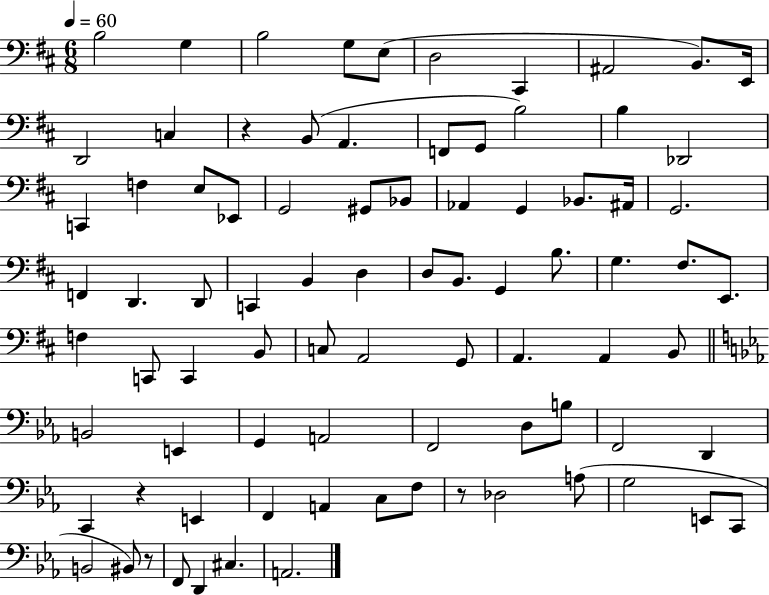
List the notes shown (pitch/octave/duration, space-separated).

B3/h G3/q B3/h G3/e E3/e D3/h C#2/q A#2/h B2/e. E2/s D2/h C3/q R/q B2/e A2/q. F2/e G2/e B3/h B3/q Db2/h C2/q F3/q E3/e Eb2/e G2/h G#2/e Bb2/e Ab2/q G2/q Bb2/e. A#2/s G2/h. F2/q D2/q. D2/e C2/q B2/q D3/q D3/e B2/e. G2/q B3/e. G3/q. F#3/e. E2/e. F3/q C2/e C2/q B2/e C3/e A2/h G2/e A2/q. A2/q B2/e B2/h E2/q G2/q A2/h F2/h D3/e B3/e F2/h D2/q C2/q R/q E2/q F2/q A2/q C3/e F3/e R/e Db3/h A3/e G3/h E2/e C2/e B2/h B#2/e R/e F2/e D2/q C#3/q. A2/h.